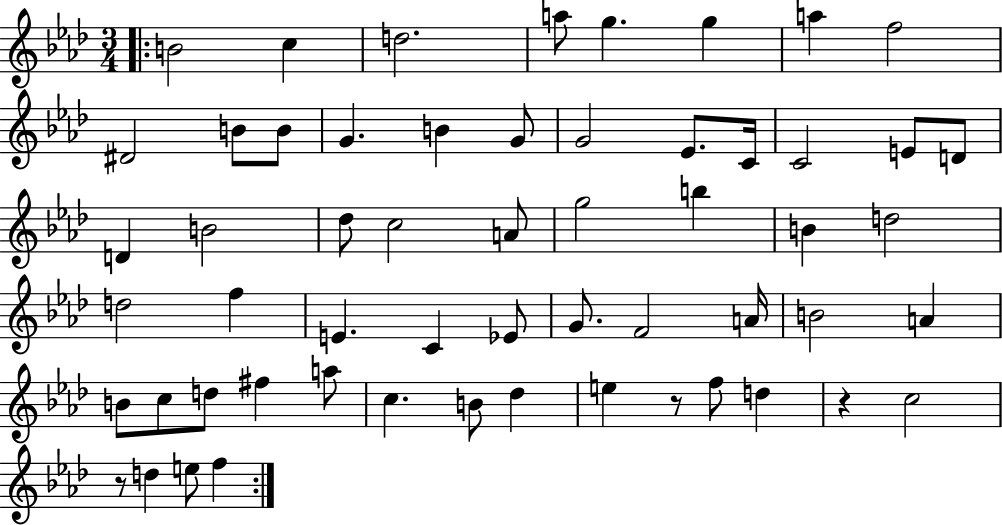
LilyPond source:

{
  \clef treble
  \numericTimeSignature
  \time 3/4
  \key aes \major
  \repeat volta 2 { \bar ".|:" b'2 c''4 | d''2. | a''8 g''4. g''4 | a''4 f''2 | \break dis'2 b'8 b'8 | g'4. b'4 g'8 | g'2 ees'8. c'16 | c'2 e'8 d'8 | \break d'4 b'2 | des''8 c''2 a'8 | g''2 b''4 | b'4 d''2 | \break d''2 f''4 | e'4. c'4 ees'8 | g'8. f'2 a'16 | b'2 a'4 | \break b'8 c''8 d''8 fis''4 a''8 | c''4. b'8 des''4 | e''4 r8 f''8 d''4 | r4 c''2 | \break r8 d''4 e''8 f''4 | }
}